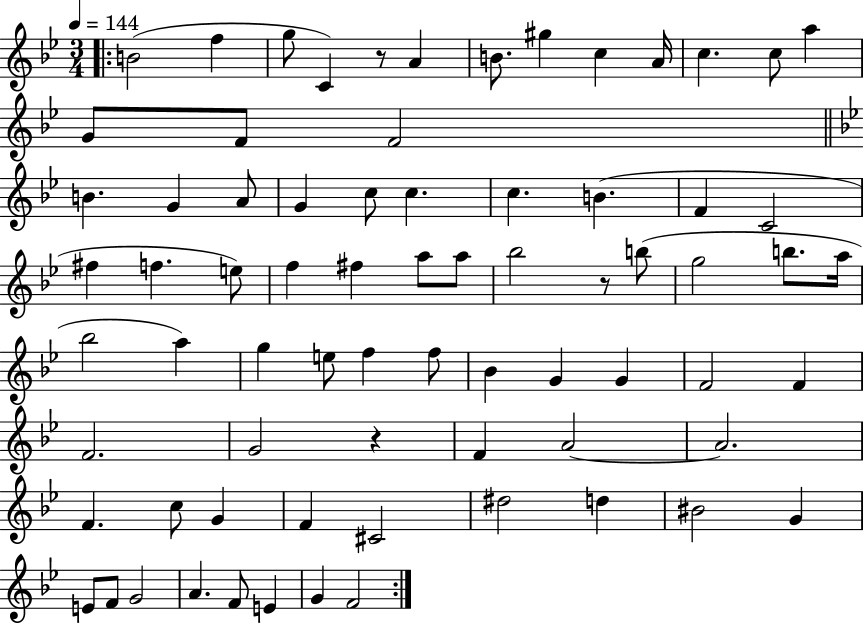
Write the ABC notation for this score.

X:1
T:
M:3/4
L:1/8
Q:1/4=144
K:Bb
|: (=B4 f2 | g C2) z A2 | =B3/2 ^g2 c2 A/2 | c3 c a2 |
G F F4 ||
K:Bb
=B3 G2 A | G2 c c3 | c3 (=B3 | F2 C4 |
^f2 =f3 =e) | f2 ^f2 a a | b4 z (=b | g4 =b3/2 a/2 |
b4 a2) | g2 =e f2 f | B2 G2 G2 | F4 F2 |
F6 | G4 z2 | F2 A4- | A6 |
F3 c G2 | F2 ^C4 | ^d4 =d2 | ^B4 G2 |
=E F G4 | A3 F =E2 | G2 F4 :|